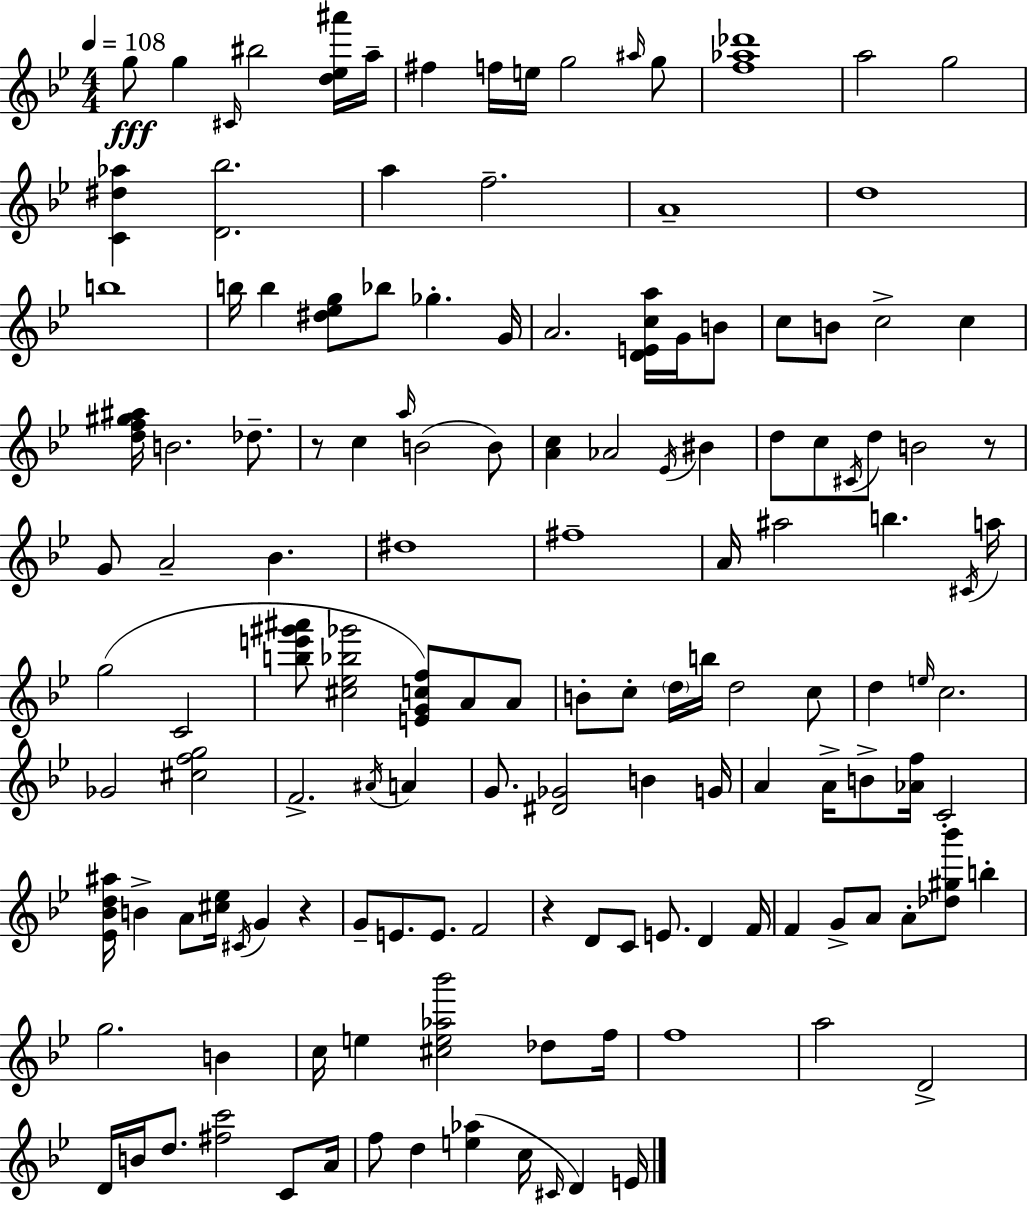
{
  \clef treble
  \numericTimeSignature
  \time 4/4
  \key bes \major
  \tempo 4 = 108
  g''8\fff g''4 \grace { cis'16 } bis''2 <d'' ees'' ais'''>16 a''16-- | fis''4 f''16 e''16 g''2 \grace { ais''16 } g''8 | <f'' aes'' des'''>1 | a''2 g''2 | \break <c' dis'' aes''>4 <d' bes''>2. | a''4 f''2.-- | a'1-- | d''1 | \break b''1 | b''16 b''4 <dis'' ees'' g''>8 bes''8 ges''4.-. g'16 | a'2. <d' e' c'' a''>16 g'16 b'8 | c''8 b'8 c''2-> c''4 | \break <d'' f'' gis'' ais''>16 b'2. des''8.-- | r8 c''4 \grace { a''16 }( b'2 b'8) | <a' c''>4 aes'2 \acciaccatura { ees'16 } bis'4 | d''8 c''8 \acciaccatura { cis'16 } d''8 b'2 r8 | \break g'8 a'2-- bes'4. | dis''1 | fis''1-- | a'16 ais''2 b''4. \acciaccatura { cis'16 } a''16 | \break g''2( c'2 | <b'' e''' gis''' ais'''>8 <cis'' ees'' bes'' ges'''>2 <e' g' c'' f''>8) a'8 a'8 | b'8-. c''8-. \parenthesize d''16 b''16 d''2 c''8 | d''4 \grace { e''16 } c''2. | \break ges'2 <cis'' f'' g''>2 | f'2.-> \acciaccatura { ais'16 } a'4 | g'8. <dis' ges'>2 b'4 g'16 | a'4 a'16-> b'8-> <aes' f''>16 c'2-. | \break <ees' bes' d'' ais''>16 b'4-> a'8 <cis'' ees''>16 \acciaccatura { cis'16 } g'4 r4 | g'8-- e'8. e'8. f'2 | r4 d'8 c'8 e'8. d'4 f'16 | f'4 g'8-> a'8 a'8-. <des'' gis'' bes'''>8 b''4-. | \break g''2. b'4 | c''16 e''4 <cis'' e'' aes'' bes'''>2 des''8 f''16 | f''1 | a''2 d'2-> | \break d'16 b'16 d''8. <fis'' c'''>2 c'8 a'16 | f''8 d''4 <e'' aes''>4( c''16 \grace { cis'16 }) d'4 e'16 | \bar "|."
}